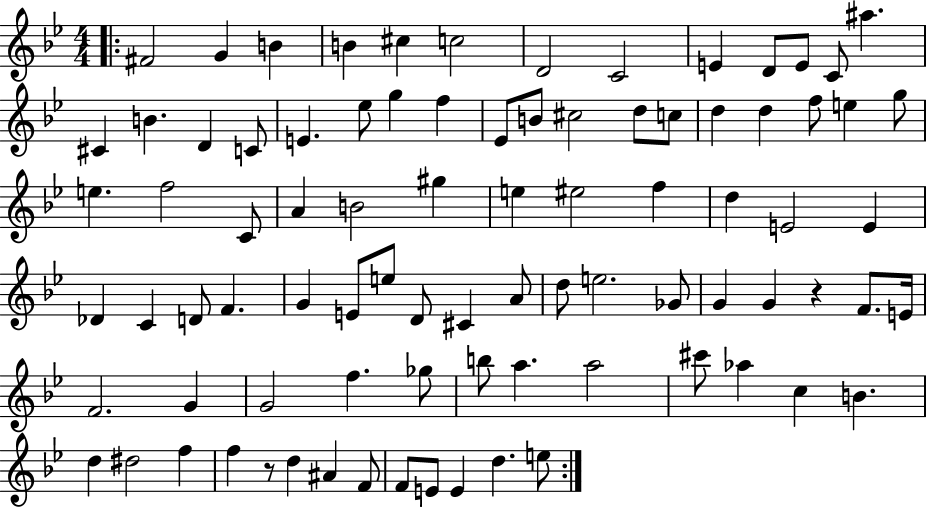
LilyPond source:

{
  \clef treble
  \numericTimeSignature
  \time 4/4
  \key bes \major
  \repeat volta 2 { \bar ".|:" fis'2 g'4 b'4 | b'4 cis''4 c''2 | d'2 c'2 | e'4 d'8 e'8 c'8 ais''4. | \break cis'4 b'4. d'4 c'8 | e'4. ees''8 g''4 f''4 | ees'8 b'8 cis''2 d''8 c''8 | d''4 d''4 f''8 e''4 g''8 | \break e''4. f''2 c'8 | a'4 b'2 gis''4 | e''4 eis''2 f''4 | d''4 e'2 e'4 | \break des'4 c'4 d'8 f'4. | g'4 e'8 e''8 d'8 cis'4 a'8 | d''8 e''2. ges'8 | g'4 g'4 r4 f'8. e'16 | \break f'2. g'4 | g'2 f''4. ges''8 | b''8 a''4. a''2 | cis'''8 aes''4 c''4 b'4. | \break d''4 dis''2 f''4 | f''4 r8 d''4 ais'4 f'8 | f'8 e'8 e'4 d''4. e''8 | }
}